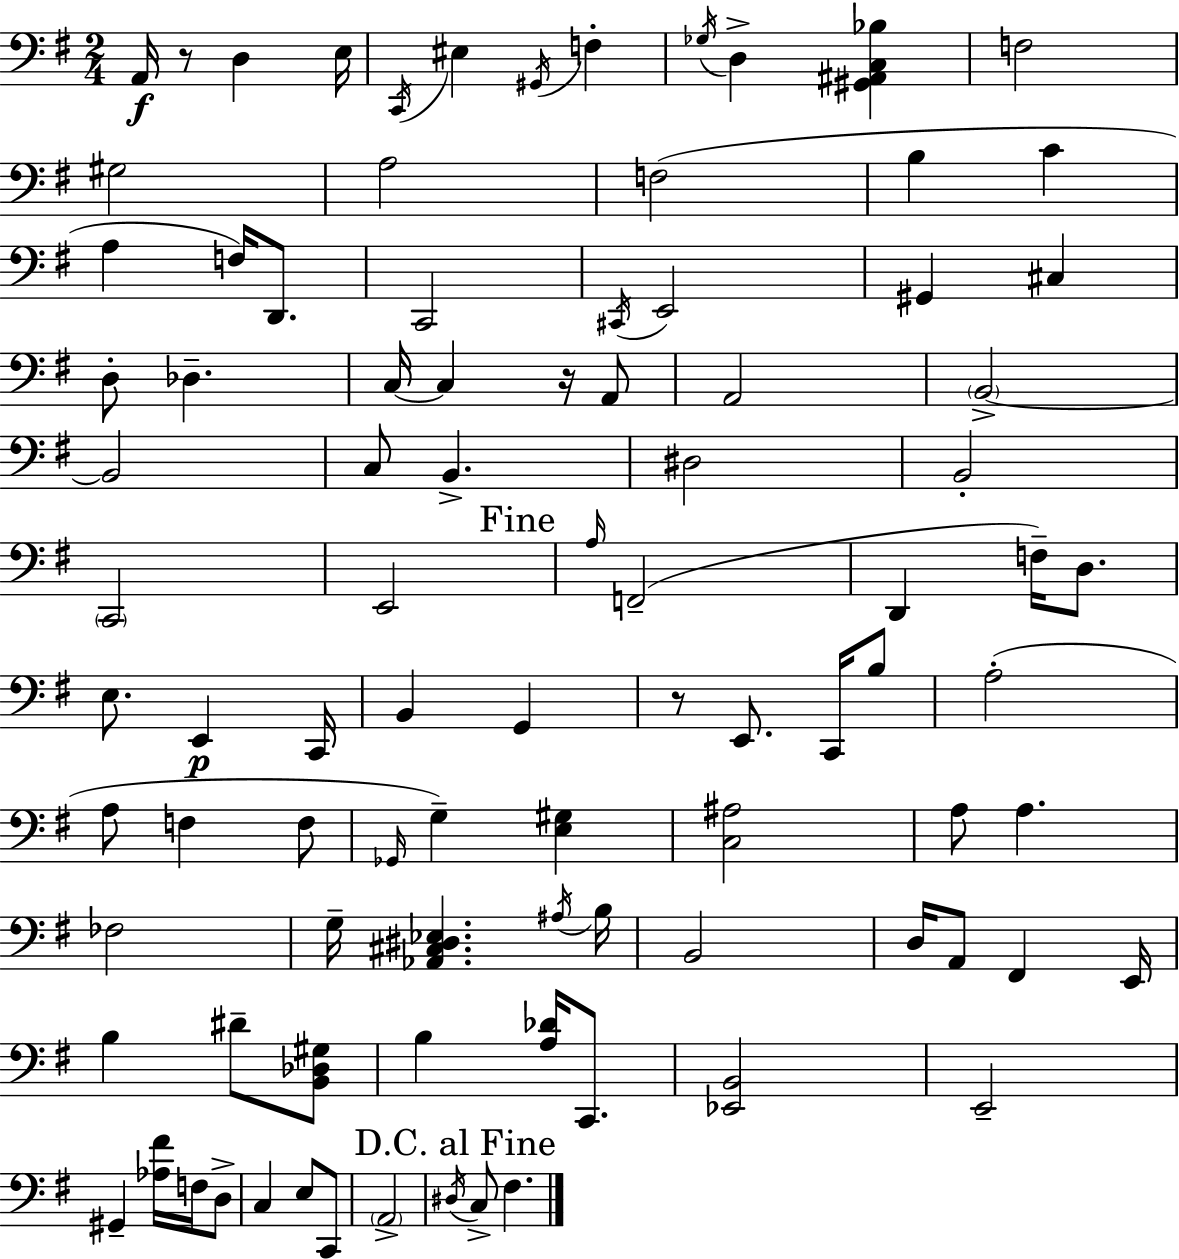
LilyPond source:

{
  \clef bass
  \numericTimeSignature
  \time 2/4
  \key e \minor
  a,16\f r8 d4 e16 | \acciaccatura { c,16 } eis4 \acciaccatura { gis,16 } f4-. | \acciaccatura { ges16 } d4-> <gis, ais, c bes>4 | f2 | \break gis2 | a2 | f2( | b4 c'4 | \break a4 f16) d,8. | c,2 | \acciaccatura { cis,16 } e,2 | gis,4 cis4 | \break d8-. des4.-- | c16~ c4 r16 a,8 | a,2 | \parenthesize b,2->~ | \break b,2 | c8 b,4.-> | dis2 | b,2-. | \break \parenthesize c,2 | e,2 | \once \override Score.RehearsalMark.break-visibility = #begin-of-line-invisible \once \override Score.RehearsalMark.self-alignment-X = #RIGHT \mark "Fine" \grace { a16 }( f,2-- | d,4 f16--) d8. | \break e8. e,4\p c,16 | b,4 g,4 | r8 e,8. c,16 b8 | a2-.( | \break a8 f4 f8 | \grace { ges,16 }) g4-- <e gis>4 | <c ais>2 | a8 a4. | \break fes2 | g16-- <aes, cis dis ees>4. \acciaccatura { ais16 } b16 | b,2 | d16 a,8 fis,4 e,16 | \break b4 dis'8-- <b, des gis>8 | b4 <a des'>16 c,8. | <ees, b,>2 | e,2-- | \break gis,4-- <aes fis'>16 f16 d8-> | c4 e8 c,8 | \parenthesize a,2-> | \acciaccatura { dis16 } c8-> fis4. | \break \once \override Score.RehearsalMark.break-visibility = #begin-of-line-invisible \once \override Score.RehearsalMark.self-alignment-X = #RIGHT \mark "D.C. al Fine" \bar "|."
}